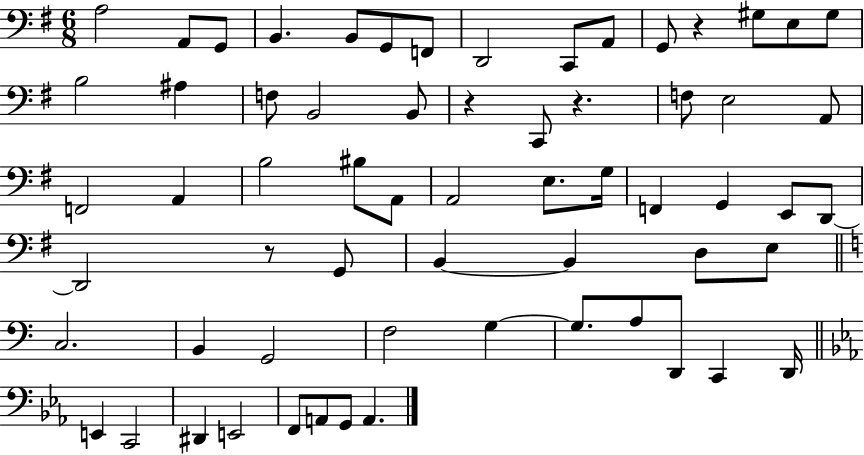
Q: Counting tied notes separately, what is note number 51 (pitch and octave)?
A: D2